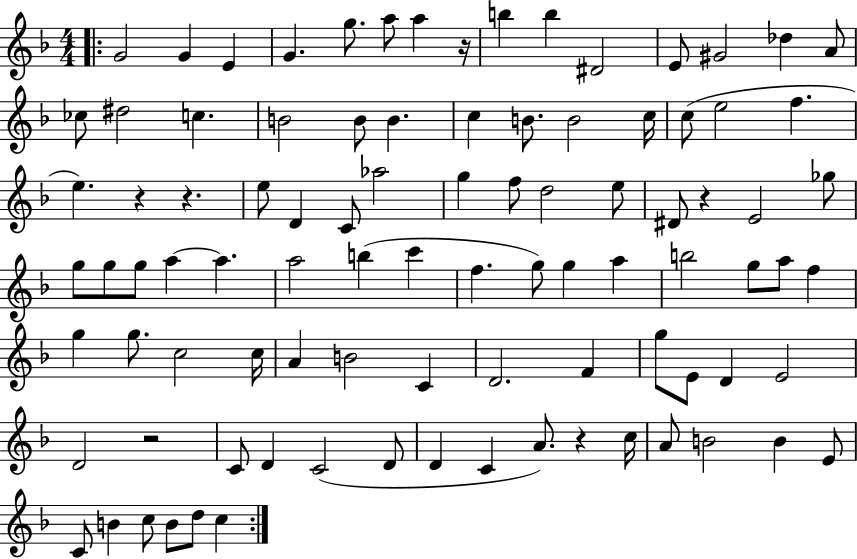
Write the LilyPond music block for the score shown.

{
  \clef treble
  \numericTimeSignature
  \time 4/4
  \key f \major
  \repeat volta 2 { \bar ".|:" g'2 g'4 e'4 | g'4. g''8. a''8 a''4 r16 | b''4 b''4 dis'2 | e'8 gis'2 des''4 a'8 | \break ces''8 dis''2 c''4. | b'2 b'8 b'4. | c''4 b'8. b'2 c''16 | c''8( e''2 f''4. | \break e''4.) r4 r4. | e''8 d'4 c'8 aes''2 | g''4 f''8 d''2 e''8 | dis'8 r4 e'2 ges''8 | \break g''8 g''8 g''8 a''4~ a''4. | a''2 b''4( c'''4 | f''4. g''8) g''4 a''4 | b''2 g''8 a''8 f''4 | \break g''4 g''8. c''2 c''16 | a'4 b'2 c'4 | d'2. f'4 | g''8 e'8 d'4 e'2 | \break d'2 r2 | c'8 d'4 c'2( d'8 | d'4 c'4 a'8.) r4 c''16 | a'8 b'2 b'4 e'8 | \break c'8 b'4 c''8 b'8 d''8 c''4 | }
}